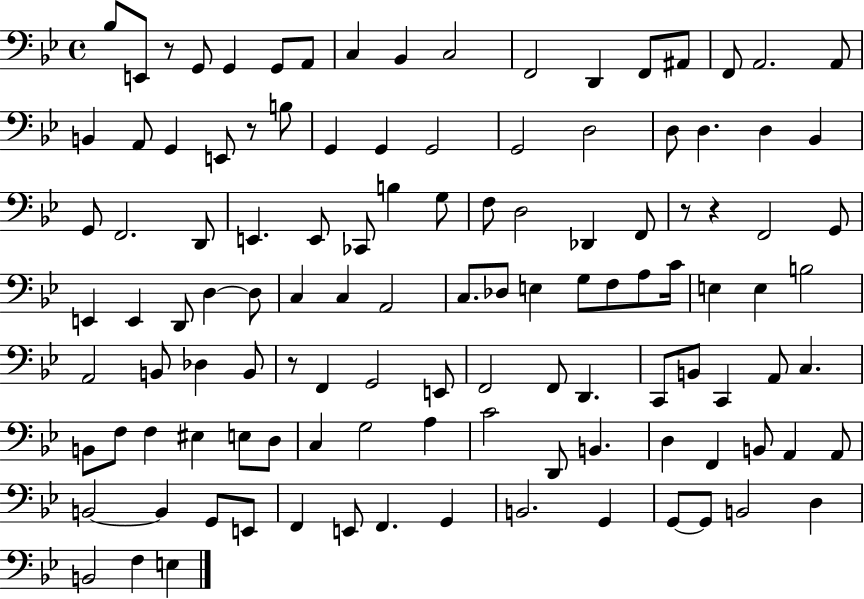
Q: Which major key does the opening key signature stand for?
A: Bb major